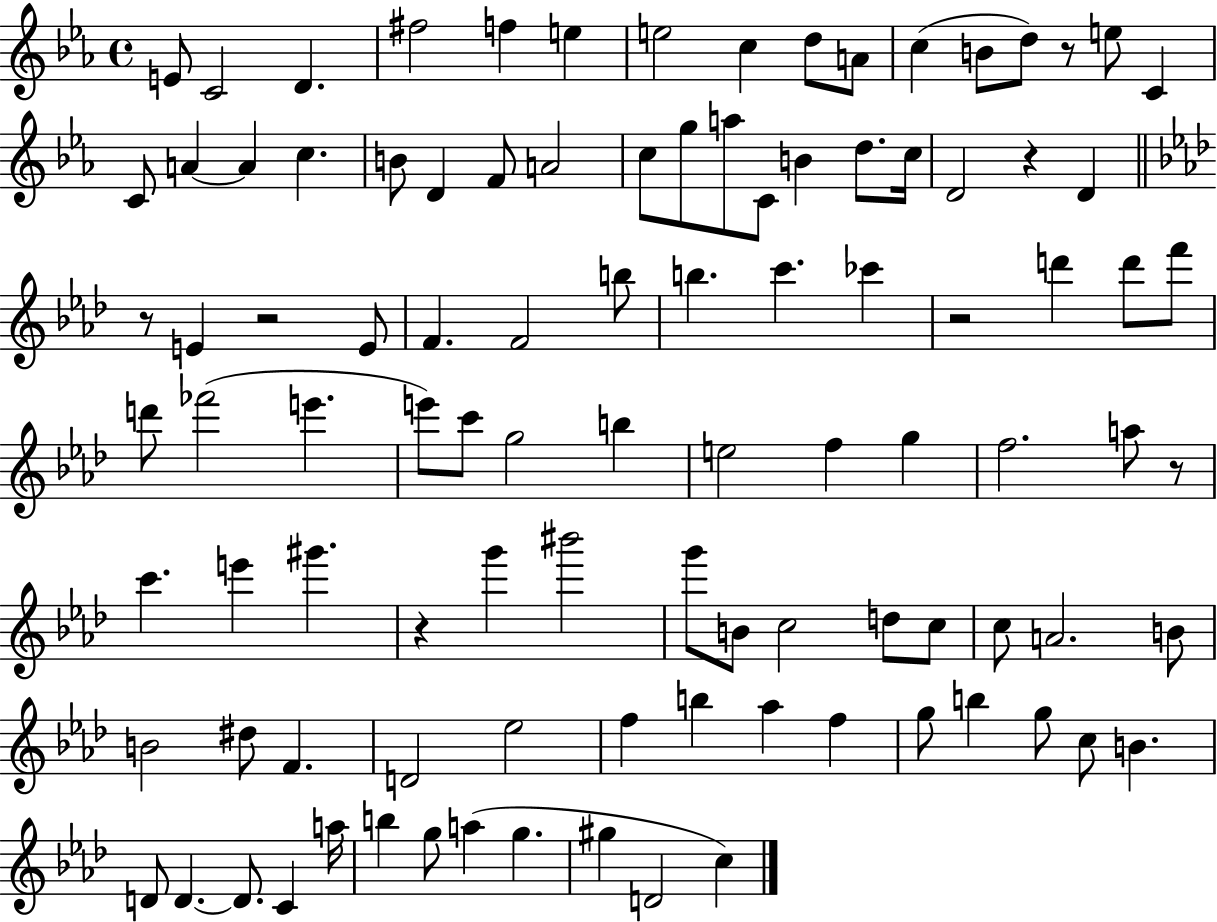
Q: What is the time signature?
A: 4/4